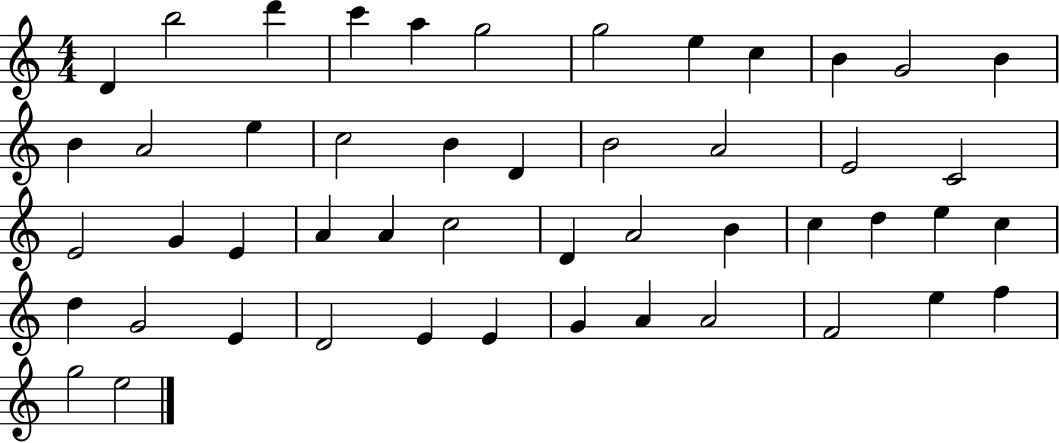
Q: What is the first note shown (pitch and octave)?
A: D4